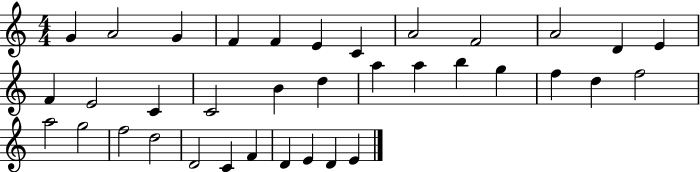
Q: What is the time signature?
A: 4/4